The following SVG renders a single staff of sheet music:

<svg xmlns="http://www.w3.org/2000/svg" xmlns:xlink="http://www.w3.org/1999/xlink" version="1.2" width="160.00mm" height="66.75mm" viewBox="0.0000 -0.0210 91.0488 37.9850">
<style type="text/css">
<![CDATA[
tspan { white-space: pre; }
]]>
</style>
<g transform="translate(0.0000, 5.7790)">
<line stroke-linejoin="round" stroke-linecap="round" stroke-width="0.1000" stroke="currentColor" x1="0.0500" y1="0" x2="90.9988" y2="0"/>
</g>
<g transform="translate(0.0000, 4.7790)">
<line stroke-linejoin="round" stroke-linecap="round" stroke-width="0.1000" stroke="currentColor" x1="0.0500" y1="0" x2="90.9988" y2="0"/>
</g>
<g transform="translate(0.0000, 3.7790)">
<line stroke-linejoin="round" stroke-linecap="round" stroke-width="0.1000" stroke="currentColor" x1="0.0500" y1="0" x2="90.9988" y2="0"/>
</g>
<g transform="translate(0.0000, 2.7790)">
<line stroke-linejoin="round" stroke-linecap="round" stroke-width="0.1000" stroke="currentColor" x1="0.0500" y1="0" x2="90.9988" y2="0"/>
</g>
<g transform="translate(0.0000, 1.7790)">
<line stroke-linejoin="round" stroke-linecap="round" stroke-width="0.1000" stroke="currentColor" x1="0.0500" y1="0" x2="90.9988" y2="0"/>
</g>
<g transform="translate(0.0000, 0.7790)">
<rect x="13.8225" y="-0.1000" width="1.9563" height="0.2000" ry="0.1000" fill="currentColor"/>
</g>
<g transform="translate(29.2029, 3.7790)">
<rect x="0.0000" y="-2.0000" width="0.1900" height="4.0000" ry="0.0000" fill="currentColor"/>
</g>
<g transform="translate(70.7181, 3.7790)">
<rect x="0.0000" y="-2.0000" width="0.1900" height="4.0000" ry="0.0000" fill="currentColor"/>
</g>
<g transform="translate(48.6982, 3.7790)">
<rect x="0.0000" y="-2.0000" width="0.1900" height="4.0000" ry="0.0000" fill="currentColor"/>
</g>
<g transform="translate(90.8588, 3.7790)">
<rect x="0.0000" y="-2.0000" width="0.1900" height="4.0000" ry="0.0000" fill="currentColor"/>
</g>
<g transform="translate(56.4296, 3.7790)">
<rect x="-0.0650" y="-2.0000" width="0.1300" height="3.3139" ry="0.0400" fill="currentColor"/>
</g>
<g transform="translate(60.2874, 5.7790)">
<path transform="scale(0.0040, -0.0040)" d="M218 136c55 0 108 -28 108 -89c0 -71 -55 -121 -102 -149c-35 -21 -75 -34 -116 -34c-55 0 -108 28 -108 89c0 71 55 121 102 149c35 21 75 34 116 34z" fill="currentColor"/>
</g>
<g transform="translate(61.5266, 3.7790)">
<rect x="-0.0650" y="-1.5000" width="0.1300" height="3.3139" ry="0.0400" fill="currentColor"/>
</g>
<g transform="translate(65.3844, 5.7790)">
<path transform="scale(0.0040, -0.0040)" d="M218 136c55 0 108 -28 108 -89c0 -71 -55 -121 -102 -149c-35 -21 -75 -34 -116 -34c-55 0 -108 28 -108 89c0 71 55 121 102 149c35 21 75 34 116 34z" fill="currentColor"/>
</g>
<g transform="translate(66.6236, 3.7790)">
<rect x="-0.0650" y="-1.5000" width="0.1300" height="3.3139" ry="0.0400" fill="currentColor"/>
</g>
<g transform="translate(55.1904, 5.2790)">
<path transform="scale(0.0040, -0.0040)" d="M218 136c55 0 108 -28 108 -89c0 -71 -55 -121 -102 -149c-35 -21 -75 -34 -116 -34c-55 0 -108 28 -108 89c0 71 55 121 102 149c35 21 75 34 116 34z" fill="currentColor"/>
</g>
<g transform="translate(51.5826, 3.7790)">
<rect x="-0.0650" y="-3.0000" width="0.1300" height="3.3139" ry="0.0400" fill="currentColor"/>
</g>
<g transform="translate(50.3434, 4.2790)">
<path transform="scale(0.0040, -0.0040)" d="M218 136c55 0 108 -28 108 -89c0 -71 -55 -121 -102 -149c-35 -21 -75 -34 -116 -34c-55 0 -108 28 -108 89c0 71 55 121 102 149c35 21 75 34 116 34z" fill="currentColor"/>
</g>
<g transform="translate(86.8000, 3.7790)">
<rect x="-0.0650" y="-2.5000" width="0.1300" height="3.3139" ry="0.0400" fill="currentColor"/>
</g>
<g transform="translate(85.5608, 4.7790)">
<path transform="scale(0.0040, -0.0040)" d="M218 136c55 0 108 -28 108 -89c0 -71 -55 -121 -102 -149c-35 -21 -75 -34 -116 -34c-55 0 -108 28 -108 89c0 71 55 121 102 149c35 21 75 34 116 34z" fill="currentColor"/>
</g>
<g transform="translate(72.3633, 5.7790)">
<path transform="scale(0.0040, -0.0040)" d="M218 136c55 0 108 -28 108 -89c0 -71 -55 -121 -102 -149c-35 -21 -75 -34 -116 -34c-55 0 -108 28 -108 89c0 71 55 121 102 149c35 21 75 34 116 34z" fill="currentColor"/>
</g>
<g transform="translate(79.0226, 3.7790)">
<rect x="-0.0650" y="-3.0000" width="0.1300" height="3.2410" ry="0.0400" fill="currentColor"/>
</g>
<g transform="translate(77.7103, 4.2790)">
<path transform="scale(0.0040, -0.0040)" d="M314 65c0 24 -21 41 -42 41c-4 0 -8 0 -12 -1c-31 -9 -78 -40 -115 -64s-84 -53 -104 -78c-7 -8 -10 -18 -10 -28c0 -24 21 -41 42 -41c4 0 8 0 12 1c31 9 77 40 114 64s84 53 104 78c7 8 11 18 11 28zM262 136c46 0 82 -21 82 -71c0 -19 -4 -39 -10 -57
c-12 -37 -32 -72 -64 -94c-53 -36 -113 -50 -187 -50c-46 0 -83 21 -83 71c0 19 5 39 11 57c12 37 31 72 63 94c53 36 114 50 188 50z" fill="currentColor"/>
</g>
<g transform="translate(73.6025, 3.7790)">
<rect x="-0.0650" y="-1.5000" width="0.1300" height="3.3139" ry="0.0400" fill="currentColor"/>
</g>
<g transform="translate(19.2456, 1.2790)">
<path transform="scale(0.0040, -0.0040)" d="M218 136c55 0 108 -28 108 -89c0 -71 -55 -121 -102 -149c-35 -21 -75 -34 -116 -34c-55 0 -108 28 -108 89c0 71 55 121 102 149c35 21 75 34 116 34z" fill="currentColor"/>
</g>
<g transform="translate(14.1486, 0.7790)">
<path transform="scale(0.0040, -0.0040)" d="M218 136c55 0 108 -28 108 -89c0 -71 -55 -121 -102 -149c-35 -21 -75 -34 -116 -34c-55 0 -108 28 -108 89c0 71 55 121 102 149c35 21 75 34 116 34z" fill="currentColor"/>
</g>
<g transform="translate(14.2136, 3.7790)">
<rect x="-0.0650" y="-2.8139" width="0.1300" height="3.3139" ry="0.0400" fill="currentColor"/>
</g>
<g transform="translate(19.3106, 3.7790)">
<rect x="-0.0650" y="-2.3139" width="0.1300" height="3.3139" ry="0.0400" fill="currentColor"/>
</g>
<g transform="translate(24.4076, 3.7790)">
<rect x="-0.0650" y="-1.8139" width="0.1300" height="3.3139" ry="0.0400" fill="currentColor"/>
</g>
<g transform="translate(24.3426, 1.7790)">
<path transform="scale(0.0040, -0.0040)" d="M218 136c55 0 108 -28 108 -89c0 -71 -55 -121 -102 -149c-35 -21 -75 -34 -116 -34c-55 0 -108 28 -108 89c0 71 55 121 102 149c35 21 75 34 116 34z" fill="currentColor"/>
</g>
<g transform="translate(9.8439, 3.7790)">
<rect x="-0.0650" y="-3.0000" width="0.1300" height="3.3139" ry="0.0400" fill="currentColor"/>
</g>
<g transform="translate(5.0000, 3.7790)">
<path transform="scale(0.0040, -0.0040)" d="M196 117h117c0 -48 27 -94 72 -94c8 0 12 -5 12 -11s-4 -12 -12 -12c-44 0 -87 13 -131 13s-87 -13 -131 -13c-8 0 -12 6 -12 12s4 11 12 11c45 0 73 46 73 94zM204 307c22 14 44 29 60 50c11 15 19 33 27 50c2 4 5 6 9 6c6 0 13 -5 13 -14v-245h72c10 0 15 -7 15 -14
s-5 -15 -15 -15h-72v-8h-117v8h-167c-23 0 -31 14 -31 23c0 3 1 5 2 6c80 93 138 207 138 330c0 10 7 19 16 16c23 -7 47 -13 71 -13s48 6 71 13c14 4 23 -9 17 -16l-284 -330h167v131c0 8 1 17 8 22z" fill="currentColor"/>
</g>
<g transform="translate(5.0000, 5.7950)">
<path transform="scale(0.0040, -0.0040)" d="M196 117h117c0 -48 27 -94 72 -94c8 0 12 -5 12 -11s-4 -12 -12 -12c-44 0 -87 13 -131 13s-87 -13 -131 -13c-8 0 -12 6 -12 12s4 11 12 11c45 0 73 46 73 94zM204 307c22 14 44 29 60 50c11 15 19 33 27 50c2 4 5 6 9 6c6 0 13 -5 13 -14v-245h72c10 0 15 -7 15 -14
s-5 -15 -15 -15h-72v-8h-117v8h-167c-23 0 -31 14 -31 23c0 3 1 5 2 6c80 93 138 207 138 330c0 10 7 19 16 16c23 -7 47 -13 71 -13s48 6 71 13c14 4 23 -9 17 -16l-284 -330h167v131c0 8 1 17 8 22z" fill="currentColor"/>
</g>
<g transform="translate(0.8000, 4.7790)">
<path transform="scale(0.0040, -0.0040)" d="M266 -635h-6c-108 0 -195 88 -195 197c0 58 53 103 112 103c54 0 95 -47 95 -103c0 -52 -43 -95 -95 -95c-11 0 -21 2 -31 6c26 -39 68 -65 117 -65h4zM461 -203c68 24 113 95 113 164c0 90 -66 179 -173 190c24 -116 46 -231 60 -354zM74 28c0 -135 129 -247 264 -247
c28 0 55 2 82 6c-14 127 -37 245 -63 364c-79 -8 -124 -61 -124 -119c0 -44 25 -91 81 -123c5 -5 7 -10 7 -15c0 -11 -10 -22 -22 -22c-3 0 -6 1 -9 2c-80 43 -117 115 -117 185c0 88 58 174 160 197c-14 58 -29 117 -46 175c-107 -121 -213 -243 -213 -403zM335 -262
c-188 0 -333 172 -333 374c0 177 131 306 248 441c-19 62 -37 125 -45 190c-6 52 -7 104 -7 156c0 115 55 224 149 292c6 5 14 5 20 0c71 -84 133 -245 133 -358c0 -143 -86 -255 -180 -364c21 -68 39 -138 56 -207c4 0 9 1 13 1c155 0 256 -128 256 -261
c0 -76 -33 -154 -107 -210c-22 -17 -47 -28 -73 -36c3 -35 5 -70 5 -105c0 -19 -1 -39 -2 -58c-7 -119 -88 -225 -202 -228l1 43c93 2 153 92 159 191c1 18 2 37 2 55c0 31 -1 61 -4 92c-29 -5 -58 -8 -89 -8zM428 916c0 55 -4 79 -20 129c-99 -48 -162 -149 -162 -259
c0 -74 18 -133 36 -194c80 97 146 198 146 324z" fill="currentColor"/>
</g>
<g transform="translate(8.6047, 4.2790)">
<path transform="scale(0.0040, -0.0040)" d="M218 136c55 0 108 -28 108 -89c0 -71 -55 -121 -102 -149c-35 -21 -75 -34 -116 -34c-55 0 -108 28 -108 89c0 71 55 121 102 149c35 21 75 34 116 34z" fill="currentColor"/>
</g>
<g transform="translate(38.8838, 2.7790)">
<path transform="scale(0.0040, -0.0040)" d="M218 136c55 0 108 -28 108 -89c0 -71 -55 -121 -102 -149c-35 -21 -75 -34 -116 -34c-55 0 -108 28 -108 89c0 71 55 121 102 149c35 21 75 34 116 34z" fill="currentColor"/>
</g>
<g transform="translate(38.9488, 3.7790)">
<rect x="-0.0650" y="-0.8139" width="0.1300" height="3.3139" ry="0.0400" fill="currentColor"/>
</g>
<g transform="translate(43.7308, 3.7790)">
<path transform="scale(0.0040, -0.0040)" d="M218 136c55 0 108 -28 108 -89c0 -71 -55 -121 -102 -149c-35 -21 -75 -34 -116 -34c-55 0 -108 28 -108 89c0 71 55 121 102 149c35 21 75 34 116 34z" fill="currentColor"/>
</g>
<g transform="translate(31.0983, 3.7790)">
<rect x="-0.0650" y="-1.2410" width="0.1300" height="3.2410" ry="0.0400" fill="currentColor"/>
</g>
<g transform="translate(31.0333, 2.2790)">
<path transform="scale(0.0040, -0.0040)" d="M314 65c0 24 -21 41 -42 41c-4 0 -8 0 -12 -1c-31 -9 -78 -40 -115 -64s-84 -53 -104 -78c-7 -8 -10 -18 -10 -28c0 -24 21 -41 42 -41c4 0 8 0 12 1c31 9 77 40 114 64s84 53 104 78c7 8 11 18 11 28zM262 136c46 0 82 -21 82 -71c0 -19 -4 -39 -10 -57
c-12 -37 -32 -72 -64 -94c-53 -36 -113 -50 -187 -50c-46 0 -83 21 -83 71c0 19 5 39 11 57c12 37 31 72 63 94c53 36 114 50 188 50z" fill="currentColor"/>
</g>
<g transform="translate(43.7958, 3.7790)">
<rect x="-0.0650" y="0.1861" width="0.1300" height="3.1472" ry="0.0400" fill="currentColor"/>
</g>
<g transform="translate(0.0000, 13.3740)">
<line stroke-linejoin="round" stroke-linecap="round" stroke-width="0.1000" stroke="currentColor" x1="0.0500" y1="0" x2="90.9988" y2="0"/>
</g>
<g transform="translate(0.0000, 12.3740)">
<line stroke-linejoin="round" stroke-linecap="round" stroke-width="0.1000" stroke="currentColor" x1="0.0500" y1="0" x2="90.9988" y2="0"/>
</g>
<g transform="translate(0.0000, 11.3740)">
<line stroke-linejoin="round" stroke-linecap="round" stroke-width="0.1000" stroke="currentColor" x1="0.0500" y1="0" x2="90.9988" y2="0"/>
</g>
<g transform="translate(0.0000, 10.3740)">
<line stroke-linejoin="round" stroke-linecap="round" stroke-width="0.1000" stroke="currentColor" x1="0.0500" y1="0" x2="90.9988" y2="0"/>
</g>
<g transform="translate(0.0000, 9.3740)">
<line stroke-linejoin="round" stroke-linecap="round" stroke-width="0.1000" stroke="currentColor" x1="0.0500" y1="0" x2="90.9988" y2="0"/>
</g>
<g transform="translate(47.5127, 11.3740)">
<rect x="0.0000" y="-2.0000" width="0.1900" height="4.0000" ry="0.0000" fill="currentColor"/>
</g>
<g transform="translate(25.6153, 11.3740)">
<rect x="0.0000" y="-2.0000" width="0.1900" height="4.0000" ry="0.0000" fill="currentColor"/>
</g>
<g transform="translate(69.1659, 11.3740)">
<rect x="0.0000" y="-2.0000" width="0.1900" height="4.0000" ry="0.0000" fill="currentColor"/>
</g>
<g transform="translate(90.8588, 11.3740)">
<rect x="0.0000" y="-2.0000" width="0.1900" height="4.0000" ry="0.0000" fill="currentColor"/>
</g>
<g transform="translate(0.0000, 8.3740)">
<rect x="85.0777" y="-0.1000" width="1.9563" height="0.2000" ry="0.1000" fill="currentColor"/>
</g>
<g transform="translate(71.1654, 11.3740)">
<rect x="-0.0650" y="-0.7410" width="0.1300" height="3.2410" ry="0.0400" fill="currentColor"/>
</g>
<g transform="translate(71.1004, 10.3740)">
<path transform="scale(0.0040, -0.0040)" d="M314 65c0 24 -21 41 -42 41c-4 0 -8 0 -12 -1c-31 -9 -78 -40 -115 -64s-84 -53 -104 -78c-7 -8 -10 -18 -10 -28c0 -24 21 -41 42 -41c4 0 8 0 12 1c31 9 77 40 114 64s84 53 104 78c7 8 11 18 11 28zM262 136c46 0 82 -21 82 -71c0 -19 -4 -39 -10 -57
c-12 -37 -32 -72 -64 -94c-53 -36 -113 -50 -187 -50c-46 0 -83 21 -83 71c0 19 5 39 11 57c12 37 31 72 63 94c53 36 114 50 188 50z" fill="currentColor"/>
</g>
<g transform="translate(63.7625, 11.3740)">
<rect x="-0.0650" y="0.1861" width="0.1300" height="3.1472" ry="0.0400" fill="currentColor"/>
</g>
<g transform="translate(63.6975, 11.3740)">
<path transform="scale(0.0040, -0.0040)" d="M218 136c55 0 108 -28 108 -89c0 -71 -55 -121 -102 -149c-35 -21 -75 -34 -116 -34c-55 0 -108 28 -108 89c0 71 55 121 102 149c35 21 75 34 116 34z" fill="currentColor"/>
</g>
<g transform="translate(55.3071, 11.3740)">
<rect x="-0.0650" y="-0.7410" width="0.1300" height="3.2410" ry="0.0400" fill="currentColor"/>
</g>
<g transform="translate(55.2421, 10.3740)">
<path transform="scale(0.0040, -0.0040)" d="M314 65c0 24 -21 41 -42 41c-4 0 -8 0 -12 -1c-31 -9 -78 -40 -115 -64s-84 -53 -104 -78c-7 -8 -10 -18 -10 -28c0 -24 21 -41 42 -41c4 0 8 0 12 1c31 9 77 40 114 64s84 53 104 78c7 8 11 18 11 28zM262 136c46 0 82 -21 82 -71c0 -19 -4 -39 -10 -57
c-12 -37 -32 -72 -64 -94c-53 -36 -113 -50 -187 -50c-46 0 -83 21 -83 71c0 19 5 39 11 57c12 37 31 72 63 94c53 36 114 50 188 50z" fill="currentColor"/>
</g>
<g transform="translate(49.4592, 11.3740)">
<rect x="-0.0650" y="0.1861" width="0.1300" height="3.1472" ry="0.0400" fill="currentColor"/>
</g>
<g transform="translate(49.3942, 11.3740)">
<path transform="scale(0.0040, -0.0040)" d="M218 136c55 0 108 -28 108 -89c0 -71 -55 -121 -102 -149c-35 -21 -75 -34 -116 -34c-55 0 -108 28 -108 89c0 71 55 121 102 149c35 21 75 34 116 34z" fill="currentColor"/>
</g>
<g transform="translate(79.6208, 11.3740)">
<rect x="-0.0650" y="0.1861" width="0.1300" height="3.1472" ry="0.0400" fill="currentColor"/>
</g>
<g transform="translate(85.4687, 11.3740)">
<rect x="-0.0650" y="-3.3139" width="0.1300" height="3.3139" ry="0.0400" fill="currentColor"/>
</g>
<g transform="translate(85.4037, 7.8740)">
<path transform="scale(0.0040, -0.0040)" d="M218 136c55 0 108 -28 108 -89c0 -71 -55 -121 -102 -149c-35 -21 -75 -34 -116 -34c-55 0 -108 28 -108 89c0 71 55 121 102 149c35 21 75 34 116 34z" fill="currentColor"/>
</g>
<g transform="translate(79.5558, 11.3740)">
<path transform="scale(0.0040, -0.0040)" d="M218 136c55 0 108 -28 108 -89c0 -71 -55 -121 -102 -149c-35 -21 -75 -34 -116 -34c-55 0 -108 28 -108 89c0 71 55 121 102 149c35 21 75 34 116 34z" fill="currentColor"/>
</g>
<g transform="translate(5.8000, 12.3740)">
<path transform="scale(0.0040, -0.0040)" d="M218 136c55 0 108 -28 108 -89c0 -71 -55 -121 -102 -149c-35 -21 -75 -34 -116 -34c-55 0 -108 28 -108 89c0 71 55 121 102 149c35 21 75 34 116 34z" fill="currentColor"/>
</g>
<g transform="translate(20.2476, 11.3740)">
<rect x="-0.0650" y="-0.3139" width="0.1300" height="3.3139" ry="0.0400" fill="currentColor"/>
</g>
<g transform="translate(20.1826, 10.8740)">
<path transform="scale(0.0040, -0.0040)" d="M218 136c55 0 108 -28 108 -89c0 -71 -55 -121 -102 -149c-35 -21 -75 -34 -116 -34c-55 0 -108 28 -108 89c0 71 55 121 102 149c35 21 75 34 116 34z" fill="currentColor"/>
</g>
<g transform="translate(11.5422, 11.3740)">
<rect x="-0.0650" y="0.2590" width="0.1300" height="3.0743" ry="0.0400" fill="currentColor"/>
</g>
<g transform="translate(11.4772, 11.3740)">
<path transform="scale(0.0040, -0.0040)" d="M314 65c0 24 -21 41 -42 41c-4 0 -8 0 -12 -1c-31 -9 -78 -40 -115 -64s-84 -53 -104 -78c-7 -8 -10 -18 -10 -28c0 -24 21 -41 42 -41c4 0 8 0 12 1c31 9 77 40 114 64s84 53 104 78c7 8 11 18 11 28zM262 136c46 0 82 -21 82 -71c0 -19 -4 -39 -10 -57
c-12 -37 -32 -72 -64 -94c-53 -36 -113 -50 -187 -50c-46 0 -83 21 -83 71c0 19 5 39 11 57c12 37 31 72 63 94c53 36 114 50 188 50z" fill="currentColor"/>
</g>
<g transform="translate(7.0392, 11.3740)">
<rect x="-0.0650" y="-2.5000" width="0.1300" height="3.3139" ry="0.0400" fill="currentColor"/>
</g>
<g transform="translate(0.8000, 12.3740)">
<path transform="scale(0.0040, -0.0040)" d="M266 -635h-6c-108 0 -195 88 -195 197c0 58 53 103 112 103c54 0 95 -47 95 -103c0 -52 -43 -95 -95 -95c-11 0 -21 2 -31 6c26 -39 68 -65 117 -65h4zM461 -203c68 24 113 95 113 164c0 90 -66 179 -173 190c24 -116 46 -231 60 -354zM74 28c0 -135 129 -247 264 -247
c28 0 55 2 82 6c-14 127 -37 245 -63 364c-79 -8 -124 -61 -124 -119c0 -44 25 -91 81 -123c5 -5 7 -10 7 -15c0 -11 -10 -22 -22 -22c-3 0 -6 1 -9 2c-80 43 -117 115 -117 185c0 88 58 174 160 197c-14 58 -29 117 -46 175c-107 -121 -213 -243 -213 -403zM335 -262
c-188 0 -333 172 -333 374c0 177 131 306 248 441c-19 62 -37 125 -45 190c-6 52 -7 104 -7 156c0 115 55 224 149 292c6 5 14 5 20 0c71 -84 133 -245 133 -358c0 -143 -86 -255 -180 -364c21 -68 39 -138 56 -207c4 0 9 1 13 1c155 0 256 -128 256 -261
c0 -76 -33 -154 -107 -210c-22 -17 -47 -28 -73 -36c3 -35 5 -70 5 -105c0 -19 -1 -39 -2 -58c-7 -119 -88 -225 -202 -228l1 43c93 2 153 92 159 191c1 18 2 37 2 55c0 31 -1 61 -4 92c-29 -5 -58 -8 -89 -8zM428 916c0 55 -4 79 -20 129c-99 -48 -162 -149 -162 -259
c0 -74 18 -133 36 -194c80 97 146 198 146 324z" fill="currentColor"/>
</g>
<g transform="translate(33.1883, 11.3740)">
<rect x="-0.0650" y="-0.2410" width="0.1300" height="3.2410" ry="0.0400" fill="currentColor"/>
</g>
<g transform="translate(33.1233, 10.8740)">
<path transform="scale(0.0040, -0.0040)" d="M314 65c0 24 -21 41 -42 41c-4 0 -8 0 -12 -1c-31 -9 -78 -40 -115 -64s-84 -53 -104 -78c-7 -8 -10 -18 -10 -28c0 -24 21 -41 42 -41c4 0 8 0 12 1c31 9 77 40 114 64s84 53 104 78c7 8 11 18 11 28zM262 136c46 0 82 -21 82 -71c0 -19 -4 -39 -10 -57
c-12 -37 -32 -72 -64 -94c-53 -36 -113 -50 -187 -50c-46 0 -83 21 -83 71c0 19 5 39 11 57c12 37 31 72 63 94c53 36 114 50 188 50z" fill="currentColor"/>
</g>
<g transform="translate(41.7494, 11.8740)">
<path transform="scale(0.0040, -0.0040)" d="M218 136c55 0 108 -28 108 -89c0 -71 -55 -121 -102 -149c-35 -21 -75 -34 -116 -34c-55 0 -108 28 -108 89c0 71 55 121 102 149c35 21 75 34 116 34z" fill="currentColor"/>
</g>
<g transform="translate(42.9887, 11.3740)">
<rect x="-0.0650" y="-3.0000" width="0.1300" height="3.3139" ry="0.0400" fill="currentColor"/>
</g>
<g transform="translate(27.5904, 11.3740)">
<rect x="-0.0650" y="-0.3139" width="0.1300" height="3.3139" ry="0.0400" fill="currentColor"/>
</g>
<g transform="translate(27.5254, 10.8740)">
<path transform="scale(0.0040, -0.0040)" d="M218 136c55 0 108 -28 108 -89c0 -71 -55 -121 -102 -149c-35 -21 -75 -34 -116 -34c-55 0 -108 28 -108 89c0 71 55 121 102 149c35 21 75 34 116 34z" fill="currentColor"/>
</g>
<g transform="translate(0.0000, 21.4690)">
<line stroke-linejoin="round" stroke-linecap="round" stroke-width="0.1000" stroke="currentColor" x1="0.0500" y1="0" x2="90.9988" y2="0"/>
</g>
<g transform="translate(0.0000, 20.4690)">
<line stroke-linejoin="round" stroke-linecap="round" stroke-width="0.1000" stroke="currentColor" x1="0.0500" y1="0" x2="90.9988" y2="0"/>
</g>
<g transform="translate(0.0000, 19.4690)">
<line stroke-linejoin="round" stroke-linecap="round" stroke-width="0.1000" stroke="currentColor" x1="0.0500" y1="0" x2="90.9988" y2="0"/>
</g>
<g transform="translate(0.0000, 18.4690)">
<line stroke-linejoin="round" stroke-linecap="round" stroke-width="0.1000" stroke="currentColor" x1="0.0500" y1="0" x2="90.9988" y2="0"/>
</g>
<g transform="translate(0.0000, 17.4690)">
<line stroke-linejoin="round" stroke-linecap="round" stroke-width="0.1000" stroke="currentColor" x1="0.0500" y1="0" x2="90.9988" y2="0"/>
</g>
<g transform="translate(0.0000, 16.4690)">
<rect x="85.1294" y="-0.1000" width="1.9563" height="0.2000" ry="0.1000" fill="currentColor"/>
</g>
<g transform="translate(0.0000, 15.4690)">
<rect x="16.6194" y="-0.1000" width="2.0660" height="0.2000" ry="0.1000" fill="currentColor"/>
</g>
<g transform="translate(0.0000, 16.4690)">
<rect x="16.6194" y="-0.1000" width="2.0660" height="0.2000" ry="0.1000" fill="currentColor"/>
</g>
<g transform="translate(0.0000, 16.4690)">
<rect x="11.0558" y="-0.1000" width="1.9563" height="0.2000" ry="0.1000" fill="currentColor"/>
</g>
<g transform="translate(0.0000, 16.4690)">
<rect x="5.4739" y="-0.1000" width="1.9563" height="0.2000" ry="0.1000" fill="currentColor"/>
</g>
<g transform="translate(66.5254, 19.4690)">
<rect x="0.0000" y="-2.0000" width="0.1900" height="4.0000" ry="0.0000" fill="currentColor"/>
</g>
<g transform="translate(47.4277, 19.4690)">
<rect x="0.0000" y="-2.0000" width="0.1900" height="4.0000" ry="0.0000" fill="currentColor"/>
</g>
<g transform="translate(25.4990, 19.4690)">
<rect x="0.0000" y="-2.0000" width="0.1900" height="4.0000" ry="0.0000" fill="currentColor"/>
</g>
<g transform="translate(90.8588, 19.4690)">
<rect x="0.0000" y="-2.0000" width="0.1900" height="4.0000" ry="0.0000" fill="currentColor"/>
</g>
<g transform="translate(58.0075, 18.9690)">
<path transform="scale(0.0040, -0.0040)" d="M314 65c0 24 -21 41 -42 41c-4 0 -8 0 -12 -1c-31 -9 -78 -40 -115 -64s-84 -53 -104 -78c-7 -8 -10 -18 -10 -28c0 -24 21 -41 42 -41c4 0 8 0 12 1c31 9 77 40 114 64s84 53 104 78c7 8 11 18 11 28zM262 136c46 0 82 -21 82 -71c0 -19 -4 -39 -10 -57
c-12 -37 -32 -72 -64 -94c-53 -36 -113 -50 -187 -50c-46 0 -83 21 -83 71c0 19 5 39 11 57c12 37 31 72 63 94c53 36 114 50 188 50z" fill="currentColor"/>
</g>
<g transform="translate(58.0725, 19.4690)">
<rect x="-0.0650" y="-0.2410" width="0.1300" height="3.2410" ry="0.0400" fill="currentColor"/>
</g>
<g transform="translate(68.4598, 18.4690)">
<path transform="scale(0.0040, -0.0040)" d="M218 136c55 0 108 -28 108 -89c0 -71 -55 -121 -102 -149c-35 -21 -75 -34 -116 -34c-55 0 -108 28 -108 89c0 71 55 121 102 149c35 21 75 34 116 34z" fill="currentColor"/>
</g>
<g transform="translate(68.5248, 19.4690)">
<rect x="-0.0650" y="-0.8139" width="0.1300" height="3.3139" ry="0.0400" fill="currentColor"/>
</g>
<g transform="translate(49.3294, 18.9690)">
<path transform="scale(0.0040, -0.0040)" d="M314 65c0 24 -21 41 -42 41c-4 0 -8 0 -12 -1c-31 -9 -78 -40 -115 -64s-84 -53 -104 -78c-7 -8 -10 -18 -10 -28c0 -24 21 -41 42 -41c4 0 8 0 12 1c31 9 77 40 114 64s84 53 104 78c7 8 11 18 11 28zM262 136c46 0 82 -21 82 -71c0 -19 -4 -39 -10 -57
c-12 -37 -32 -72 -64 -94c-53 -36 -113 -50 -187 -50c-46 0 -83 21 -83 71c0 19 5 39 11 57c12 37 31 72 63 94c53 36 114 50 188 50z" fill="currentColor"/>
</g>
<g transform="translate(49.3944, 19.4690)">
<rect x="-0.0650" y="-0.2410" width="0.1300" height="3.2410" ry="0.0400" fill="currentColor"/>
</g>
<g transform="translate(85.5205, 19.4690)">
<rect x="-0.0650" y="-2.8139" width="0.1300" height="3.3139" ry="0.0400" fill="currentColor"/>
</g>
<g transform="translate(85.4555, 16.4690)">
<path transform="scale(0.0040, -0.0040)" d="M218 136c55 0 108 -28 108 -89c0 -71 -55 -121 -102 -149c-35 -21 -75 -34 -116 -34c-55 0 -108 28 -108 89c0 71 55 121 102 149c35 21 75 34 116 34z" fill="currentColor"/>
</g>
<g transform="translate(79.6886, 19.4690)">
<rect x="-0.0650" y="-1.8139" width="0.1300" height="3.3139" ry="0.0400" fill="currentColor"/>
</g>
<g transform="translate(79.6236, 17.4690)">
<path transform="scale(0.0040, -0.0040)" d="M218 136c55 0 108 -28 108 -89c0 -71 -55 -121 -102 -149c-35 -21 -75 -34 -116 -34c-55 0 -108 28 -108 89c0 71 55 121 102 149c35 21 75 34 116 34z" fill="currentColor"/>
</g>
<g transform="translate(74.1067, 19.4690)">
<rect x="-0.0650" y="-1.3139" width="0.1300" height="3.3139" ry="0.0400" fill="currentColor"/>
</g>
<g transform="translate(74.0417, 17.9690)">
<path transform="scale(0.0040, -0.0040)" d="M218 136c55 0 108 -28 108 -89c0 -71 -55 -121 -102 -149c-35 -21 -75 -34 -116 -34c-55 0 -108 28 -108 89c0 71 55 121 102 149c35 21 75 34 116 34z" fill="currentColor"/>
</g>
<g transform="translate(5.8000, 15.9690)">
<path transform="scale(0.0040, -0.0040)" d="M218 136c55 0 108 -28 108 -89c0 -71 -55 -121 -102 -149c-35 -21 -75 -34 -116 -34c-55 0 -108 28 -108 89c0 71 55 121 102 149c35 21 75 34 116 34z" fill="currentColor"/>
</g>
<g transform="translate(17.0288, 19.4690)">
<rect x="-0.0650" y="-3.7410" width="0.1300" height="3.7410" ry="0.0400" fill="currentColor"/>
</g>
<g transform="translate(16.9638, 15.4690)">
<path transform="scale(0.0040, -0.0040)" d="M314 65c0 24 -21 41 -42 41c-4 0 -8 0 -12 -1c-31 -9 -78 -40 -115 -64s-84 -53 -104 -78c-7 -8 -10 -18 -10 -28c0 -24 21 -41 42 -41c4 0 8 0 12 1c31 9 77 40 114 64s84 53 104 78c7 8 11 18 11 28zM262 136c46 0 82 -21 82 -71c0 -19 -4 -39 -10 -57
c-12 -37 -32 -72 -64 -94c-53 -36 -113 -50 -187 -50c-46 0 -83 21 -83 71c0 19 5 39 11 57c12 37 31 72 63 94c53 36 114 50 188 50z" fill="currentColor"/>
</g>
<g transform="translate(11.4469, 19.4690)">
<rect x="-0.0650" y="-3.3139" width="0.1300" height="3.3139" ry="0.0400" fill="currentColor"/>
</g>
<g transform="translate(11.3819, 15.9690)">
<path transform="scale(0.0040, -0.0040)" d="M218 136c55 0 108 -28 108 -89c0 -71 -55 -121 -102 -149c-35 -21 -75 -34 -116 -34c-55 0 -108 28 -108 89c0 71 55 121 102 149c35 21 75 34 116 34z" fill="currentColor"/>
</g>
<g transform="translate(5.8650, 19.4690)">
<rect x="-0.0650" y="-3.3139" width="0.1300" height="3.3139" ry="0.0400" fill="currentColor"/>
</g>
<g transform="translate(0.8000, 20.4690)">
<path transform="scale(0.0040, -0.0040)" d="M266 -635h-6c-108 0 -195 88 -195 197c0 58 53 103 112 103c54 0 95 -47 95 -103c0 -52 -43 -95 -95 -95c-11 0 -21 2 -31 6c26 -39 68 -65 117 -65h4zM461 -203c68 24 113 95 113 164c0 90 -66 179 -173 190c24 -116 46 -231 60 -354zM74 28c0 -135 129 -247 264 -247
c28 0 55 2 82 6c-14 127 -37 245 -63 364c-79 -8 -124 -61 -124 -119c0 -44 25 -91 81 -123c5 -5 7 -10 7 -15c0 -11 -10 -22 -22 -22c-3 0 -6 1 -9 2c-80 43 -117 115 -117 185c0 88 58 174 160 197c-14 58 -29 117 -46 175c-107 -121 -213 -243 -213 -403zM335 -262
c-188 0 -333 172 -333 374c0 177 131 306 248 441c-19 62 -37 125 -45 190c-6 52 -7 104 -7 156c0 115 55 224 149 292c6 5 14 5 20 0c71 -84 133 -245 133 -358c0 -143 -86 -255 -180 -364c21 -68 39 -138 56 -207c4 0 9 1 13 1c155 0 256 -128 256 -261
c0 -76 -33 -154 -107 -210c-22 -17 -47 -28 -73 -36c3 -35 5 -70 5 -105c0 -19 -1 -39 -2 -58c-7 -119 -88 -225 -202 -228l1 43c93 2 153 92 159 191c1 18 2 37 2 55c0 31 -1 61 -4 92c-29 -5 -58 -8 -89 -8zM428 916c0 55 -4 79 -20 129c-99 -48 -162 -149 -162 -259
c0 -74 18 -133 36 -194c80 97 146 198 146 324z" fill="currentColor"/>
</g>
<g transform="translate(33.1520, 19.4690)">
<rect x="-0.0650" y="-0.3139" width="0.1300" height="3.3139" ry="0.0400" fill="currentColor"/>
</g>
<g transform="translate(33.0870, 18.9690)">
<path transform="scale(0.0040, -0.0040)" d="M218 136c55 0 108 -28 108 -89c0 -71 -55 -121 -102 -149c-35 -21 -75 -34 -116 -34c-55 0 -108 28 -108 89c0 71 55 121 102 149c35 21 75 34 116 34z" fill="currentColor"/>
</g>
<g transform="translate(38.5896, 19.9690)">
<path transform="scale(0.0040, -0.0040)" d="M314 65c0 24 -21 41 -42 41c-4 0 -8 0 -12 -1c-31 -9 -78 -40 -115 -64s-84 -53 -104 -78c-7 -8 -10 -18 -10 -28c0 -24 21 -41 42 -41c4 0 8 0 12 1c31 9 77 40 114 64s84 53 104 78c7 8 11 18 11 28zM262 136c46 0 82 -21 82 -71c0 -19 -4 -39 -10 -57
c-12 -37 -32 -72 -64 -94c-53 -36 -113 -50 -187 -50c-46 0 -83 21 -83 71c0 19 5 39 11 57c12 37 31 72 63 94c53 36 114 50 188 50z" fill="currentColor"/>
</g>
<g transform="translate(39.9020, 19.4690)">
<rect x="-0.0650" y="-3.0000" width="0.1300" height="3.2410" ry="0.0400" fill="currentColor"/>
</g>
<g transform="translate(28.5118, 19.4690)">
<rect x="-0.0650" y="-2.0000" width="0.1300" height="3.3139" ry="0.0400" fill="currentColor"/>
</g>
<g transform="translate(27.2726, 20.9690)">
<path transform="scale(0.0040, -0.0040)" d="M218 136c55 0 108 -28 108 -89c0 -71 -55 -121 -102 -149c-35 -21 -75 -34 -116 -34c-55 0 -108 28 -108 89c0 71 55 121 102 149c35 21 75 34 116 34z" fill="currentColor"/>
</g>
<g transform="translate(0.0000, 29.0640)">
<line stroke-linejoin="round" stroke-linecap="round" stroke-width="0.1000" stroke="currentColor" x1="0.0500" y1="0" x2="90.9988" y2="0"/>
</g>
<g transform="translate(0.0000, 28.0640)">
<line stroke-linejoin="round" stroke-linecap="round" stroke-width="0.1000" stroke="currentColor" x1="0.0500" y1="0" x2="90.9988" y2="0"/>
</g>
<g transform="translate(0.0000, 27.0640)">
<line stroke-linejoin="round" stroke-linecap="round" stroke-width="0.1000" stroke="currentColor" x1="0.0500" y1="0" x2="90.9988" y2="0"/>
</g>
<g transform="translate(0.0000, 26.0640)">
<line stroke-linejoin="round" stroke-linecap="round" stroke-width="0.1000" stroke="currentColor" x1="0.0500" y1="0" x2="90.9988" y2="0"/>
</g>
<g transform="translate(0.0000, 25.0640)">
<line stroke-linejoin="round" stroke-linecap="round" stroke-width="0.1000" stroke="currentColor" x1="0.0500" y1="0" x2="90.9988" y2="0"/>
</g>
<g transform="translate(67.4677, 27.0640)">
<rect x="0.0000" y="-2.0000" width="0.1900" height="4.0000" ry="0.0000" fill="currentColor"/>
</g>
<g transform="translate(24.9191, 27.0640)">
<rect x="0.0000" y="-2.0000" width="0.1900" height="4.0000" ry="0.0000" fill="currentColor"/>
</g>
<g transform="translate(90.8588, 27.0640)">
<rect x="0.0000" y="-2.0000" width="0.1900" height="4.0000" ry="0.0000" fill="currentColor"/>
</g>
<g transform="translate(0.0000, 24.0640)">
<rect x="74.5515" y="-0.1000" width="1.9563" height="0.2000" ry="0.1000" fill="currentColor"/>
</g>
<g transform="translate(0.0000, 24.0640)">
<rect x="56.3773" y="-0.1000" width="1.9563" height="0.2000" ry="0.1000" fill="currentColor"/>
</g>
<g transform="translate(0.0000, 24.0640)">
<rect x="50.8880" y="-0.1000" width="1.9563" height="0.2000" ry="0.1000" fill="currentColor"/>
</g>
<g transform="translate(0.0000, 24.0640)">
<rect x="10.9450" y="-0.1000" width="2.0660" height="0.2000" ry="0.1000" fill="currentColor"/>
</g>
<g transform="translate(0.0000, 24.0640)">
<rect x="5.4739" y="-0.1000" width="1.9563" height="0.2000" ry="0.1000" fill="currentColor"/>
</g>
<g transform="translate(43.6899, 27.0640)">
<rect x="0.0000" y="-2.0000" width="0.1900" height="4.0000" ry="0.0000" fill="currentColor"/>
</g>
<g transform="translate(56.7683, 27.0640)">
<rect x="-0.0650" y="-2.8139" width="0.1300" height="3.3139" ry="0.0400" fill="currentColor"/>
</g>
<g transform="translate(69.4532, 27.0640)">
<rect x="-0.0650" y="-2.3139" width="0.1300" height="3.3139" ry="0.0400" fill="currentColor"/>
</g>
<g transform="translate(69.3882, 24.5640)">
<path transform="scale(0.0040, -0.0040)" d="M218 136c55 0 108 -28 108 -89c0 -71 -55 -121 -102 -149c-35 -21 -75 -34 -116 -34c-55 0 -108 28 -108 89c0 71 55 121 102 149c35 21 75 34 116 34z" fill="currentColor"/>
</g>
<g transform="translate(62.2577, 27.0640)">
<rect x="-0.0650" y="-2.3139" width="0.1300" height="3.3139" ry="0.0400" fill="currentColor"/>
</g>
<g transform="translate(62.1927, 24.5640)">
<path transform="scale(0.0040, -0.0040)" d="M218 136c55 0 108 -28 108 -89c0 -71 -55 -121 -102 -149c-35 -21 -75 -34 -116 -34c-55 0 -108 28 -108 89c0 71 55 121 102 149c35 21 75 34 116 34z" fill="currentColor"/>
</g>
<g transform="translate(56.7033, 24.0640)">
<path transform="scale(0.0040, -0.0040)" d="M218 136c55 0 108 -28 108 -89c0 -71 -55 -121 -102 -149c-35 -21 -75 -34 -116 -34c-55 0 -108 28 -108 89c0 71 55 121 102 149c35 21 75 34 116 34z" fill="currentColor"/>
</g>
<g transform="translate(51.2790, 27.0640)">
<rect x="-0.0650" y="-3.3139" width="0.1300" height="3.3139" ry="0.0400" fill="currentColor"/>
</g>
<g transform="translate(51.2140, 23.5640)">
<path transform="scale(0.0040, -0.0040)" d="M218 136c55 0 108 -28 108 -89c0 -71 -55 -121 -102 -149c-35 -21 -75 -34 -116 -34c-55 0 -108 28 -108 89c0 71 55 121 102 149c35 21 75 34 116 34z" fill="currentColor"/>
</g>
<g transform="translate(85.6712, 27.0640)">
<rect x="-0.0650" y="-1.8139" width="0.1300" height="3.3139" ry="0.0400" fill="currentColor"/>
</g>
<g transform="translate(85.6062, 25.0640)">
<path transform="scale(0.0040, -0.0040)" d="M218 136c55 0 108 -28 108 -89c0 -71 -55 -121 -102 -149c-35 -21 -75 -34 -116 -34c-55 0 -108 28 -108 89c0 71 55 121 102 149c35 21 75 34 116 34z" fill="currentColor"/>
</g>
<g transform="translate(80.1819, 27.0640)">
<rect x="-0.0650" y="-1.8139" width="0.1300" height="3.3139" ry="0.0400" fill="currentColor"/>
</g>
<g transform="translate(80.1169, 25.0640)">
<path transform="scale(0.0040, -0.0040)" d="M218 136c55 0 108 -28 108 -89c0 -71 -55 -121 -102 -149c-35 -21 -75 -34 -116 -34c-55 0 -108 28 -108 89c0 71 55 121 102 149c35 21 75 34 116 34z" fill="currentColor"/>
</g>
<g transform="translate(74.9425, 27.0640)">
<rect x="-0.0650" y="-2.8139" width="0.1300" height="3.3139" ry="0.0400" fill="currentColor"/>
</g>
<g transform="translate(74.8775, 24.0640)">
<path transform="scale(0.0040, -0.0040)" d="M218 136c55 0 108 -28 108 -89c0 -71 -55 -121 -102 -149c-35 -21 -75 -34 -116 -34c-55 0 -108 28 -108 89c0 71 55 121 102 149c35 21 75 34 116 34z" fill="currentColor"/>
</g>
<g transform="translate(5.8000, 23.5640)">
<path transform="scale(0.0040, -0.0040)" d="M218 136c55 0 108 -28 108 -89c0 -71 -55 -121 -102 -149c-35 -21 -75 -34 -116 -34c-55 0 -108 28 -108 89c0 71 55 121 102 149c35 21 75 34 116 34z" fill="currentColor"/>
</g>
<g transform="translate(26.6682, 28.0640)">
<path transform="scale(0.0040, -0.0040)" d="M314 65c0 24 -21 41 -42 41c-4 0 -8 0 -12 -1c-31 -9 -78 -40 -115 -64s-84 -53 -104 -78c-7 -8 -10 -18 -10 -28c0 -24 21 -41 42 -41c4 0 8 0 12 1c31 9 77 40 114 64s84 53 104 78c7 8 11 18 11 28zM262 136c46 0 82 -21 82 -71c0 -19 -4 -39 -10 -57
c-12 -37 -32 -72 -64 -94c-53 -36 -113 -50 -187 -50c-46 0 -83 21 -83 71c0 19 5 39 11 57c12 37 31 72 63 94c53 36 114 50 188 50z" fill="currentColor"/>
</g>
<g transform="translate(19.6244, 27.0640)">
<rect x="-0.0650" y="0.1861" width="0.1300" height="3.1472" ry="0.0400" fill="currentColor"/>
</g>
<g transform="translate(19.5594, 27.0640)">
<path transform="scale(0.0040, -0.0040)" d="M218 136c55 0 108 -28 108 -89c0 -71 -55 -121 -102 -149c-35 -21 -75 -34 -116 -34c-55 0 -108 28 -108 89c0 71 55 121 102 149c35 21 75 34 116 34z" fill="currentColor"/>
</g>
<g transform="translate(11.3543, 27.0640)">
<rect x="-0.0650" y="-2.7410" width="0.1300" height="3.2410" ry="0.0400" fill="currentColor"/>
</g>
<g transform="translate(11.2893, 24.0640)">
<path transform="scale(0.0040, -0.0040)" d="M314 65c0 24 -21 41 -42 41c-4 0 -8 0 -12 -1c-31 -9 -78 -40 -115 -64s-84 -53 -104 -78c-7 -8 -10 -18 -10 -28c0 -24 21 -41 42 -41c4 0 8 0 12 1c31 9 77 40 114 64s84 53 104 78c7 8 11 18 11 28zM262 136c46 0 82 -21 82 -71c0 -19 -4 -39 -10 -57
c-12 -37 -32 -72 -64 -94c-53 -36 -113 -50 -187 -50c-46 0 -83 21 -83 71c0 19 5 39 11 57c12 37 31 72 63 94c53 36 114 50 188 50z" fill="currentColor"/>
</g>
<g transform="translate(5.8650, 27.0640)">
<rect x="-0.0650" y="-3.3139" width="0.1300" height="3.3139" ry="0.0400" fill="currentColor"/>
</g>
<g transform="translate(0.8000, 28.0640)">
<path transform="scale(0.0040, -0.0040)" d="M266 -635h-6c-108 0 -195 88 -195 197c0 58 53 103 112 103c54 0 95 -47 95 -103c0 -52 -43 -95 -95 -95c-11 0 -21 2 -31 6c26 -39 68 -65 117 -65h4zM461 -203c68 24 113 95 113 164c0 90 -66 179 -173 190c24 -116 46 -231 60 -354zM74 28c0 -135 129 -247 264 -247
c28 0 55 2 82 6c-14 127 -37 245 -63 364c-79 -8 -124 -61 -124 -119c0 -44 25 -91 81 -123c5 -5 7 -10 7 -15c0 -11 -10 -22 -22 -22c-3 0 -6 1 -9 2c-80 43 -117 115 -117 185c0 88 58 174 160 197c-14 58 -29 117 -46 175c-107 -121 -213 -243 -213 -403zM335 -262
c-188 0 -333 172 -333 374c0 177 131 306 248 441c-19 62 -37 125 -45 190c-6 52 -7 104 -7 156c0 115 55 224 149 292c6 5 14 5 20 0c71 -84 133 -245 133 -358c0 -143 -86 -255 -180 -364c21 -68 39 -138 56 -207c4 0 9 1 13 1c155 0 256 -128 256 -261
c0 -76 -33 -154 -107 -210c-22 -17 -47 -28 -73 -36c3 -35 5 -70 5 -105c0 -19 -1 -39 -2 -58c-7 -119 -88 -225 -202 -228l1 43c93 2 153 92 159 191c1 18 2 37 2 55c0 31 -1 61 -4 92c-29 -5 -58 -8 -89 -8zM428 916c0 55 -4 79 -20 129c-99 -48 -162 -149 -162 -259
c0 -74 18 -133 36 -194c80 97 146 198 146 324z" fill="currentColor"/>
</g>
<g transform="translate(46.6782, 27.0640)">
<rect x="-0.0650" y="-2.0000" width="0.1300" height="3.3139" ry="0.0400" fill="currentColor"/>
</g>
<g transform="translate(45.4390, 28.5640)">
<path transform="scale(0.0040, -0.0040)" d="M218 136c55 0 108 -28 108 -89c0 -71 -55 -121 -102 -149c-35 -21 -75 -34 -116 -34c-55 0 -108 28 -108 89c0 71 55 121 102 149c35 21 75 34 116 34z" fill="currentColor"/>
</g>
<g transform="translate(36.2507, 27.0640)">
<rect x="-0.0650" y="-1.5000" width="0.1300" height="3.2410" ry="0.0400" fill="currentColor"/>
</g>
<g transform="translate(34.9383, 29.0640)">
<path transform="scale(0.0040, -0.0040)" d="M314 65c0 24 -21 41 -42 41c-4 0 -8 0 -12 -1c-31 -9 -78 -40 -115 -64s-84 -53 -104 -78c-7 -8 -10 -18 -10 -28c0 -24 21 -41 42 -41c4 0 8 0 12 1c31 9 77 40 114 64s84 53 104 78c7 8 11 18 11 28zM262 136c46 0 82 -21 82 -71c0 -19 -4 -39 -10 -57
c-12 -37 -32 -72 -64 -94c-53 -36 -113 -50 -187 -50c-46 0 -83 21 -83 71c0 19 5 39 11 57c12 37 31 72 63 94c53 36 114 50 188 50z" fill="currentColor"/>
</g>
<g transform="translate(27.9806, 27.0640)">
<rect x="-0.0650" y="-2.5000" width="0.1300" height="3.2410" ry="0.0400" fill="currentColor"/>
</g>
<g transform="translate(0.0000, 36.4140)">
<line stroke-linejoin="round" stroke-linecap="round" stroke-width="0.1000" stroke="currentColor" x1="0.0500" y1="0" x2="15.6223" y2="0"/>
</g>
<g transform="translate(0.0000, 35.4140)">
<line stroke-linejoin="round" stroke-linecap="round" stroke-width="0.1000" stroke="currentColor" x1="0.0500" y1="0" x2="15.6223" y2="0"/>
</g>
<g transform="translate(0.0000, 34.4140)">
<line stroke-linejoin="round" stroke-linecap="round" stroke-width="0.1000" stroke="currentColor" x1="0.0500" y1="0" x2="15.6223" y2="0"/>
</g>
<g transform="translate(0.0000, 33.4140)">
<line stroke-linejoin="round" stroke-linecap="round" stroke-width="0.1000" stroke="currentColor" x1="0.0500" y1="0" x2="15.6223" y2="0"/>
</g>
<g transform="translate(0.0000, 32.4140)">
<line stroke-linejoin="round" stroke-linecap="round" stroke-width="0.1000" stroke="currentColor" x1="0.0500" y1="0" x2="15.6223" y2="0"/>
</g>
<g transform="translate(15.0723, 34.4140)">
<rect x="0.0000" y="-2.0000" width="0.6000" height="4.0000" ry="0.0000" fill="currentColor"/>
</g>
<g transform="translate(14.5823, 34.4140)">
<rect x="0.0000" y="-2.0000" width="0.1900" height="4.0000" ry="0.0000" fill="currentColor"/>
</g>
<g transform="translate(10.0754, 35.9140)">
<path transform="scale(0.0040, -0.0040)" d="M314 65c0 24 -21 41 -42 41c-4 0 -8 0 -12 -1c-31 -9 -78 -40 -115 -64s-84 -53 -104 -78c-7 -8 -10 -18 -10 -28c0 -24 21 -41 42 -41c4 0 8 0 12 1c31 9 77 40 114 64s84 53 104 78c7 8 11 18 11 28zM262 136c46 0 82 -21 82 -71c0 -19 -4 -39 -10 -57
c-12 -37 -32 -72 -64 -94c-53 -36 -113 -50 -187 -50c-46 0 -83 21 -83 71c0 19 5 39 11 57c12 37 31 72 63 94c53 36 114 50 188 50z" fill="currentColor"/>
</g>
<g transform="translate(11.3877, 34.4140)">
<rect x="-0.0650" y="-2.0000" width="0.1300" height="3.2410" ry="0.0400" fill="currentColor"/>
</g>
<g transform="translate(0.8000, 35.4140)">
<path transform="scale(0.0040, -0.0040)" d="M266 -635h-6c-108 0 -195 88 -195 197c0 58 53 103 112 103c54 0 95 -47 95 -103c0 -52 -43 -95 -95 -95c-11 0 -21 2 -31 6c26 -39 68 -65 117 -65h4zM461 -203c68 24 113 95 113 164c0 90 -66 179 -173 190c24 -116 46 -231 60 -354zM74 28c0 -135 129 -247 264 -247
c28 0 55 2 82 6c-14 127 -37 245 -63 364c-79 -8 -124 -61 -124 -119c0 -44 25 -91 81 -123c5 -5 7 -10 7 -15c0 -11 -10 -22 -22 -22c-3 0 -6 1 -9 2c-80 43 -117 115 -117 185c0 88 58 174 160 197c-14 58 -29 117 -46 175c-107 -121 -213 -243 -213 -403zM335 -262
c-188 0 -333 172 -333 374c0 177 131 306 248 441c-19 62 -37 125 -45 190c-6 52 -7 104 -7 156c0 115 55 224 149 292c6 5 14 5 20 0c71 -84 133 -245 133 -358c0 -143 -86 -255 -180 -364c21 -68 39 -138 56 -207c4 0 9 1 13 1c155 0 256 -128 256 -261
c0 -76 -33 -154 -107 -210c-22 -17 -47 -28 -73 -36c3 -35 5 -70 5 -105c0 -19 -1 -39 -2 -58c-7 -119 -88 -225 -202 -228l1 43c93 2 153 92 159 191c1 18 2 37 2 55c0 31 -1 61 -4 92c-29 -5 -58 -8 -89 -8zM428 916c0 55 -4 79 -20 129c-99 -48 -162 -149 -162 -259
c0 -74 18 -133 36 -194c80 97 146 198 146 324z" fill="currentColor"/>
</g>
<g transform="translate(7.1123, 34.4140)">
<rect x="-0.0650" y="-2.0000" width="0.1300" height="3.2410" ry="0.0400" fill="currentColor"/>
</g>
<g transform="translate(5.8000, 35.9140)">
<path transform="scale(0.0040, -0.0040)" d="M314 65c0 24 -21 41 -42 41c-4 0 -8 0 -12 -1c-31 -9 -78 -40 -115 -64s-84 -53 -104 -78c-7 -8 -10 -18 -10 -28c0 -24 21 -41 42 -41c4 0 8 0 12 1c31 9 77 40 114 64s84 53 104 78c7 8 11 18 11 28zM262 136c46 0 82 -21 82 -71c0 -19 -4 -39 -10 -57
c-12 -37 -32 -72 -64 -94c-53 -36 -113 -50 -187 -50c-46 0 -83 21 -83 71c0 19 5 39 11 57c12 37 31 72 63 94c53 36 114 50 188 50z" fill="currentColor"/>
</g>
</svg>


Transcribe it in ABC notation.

X:1
T:
M:4/4
L:1/8
K:C
A2 a2 g2 f2 | e4 d2 B2 | A2 F2 E2 E2 | E2 A4 G2 |
G2 B4 c2 | c2 c4 A2 | B2 d4 B2 | d4 B2 b2 |
b2 b2 c'4 | F2 c2 A4 | c4 c4 | d2 e2 f2 a2 |
b2 a4 B2 | G4 E4 | F2 b2 a2 g2 | g2 a2 f2 f2 |
F4 F4 |]